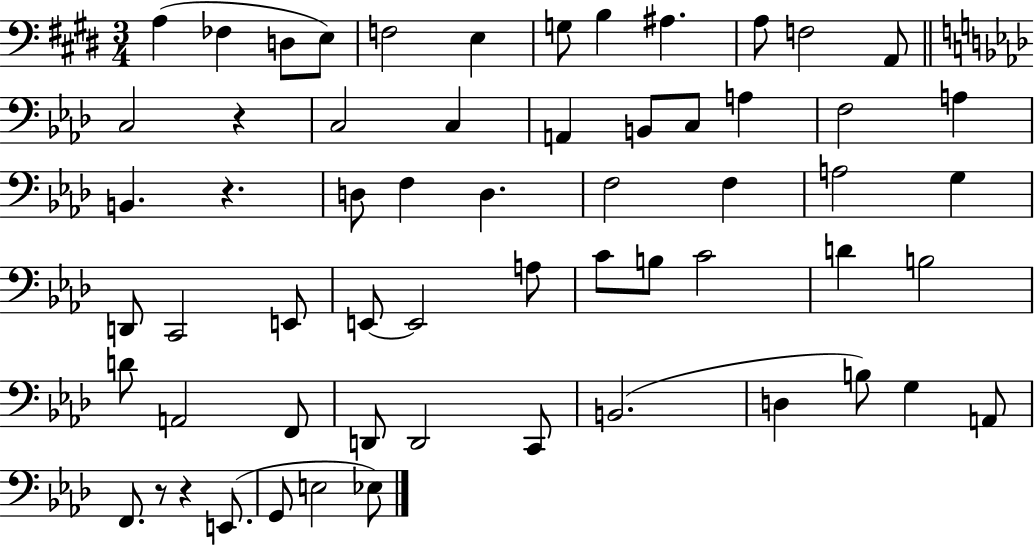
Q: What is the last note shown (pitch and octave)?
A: Eb3